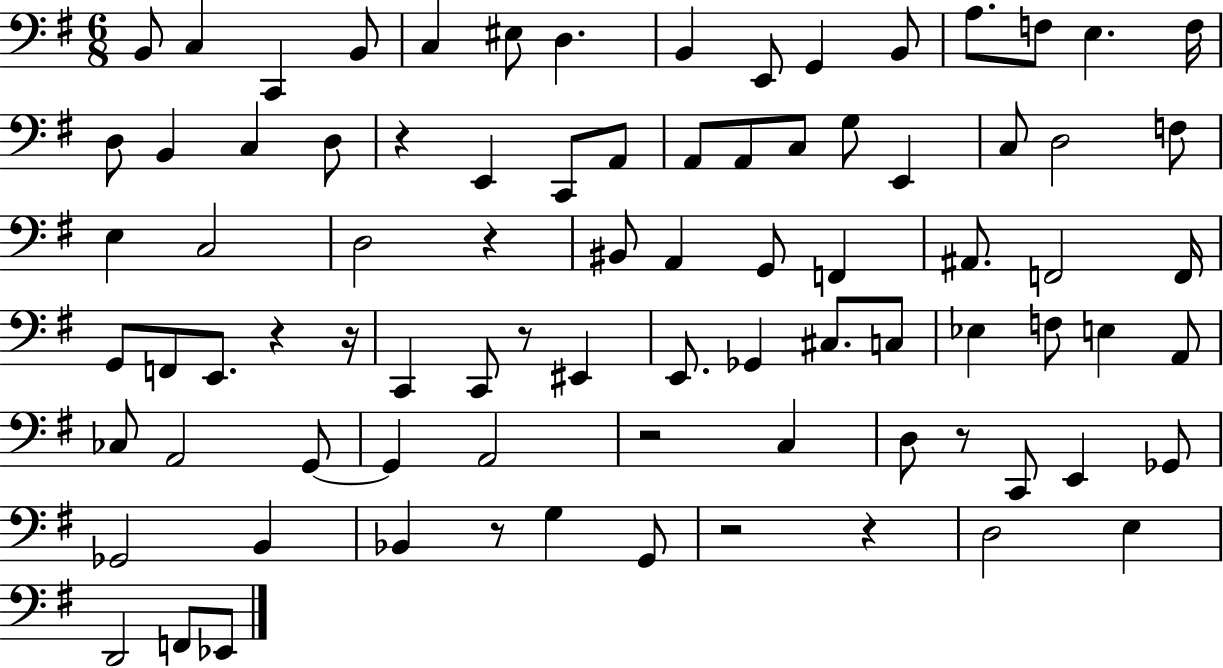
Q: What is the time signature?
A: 6/8